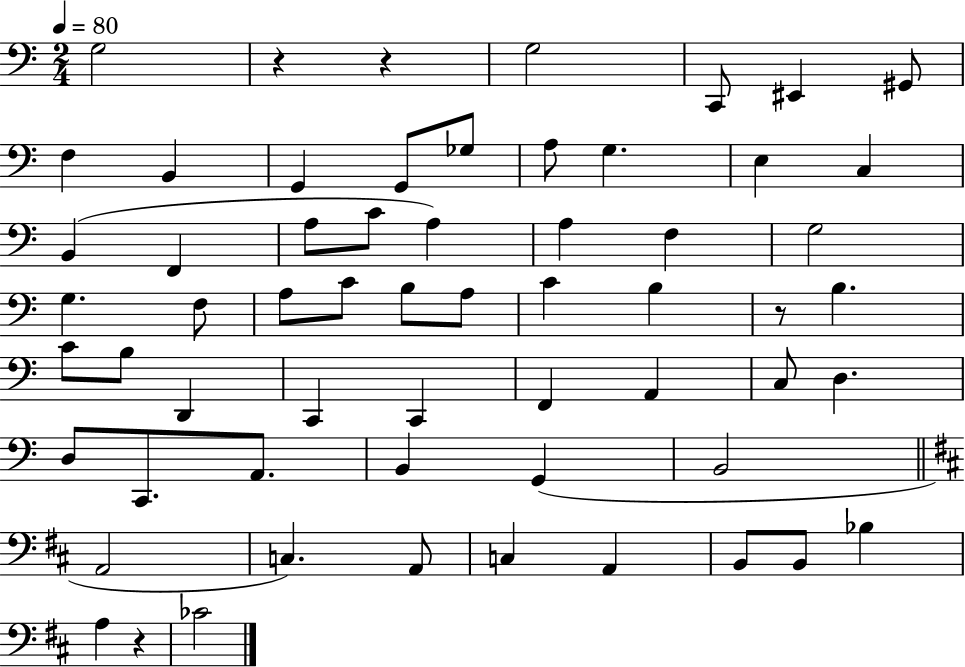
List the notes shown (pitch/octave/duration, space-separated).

G3/h R/q R/q G3/h C2/e E#2/q G#2/e F3/q B2/q G2/q G2/e Gb3/e A3/e G3/q. E3/q C3/q B2/q F2/q A3/e C4/e A3/q A3/q F3/q G3/h G3/q. F3/e A3/e C4/e B3/e A3/e C4/q B3/q R/e B3/q. C4/e B3/e D2/q C2/q C2/q F2/q A2/q C3/e D3/q. D3/e C2/e. A2/e. B2/q G2/q B2/h A2/h C3/q. A2/e C3/q A2/q B2/e B2/e Bb3/q A3/q R/q Cb4/h